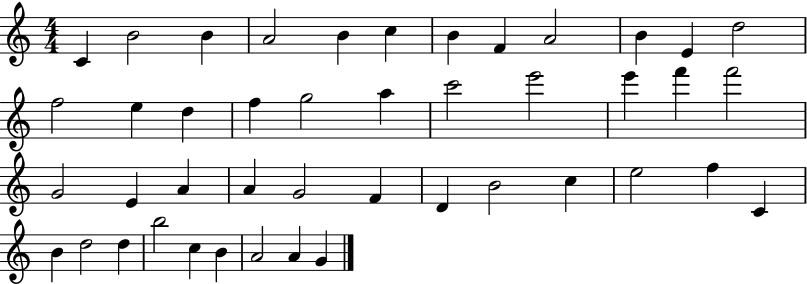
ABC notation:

X:1
T:
M:4/4
L:1/8
K:C
C2 B4 B2 | A4 B2 c2 | B2 F2 A4 | B2 E2 d4 |
f4 e2 d2 | f2 g4 a2 | c'4 e'4 | e'2 f'2 f'4 |
G4 E2 A2 | A2 G4 F2 | D2 B4 c2 | e4 f2 C2 |
B2 d4 d2 | b4 c2 B2 | A4 A2 G2 |]